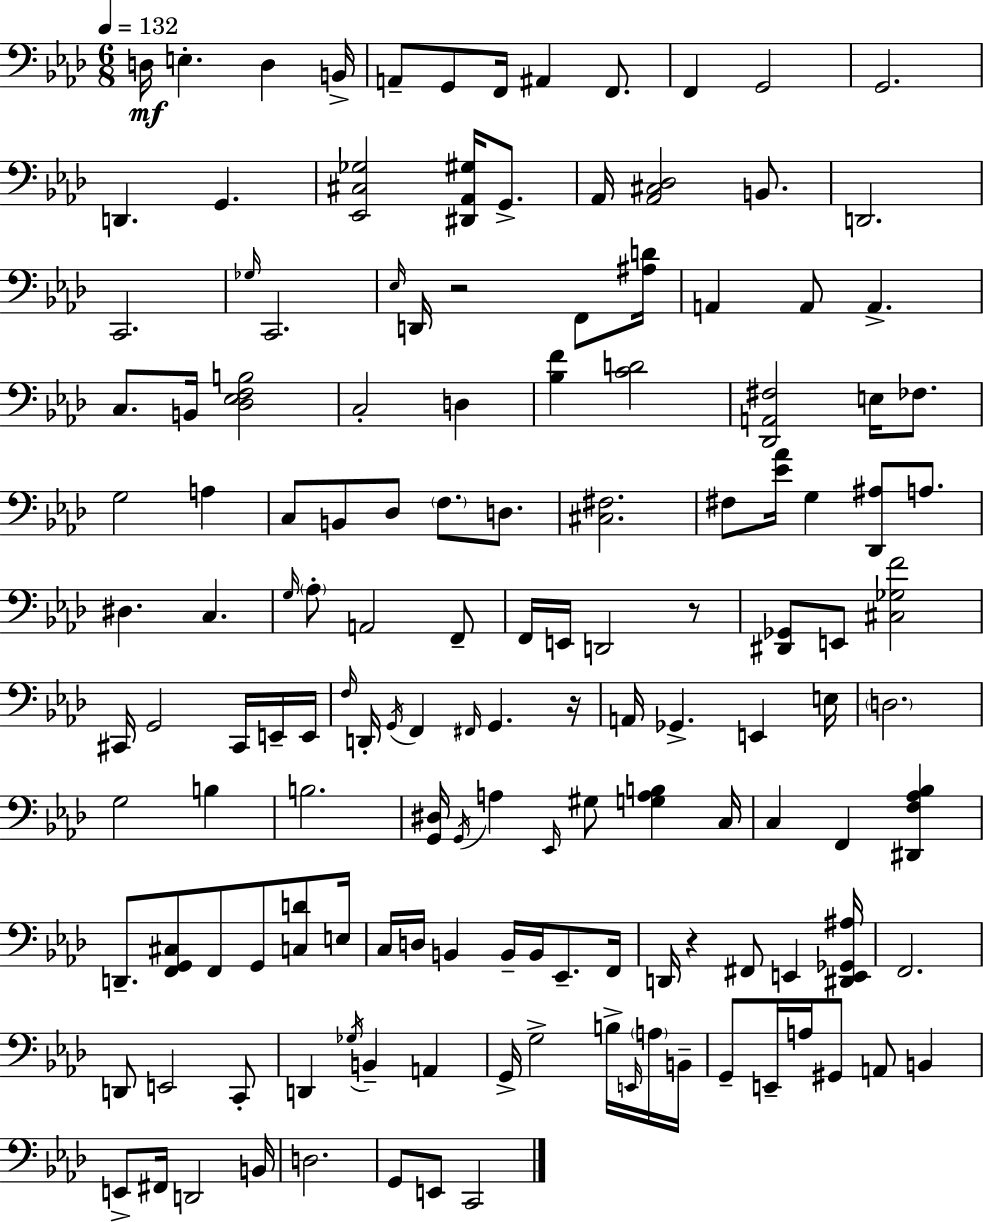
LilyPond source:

{
  \clef bass
  \numericTimeSignature
  \time 6/8
  \key f \minor
  \tempo 4 = 132
  d16\mf e4.-. d4 b,16-> | a,8-- g,8 f,16 ais,4 f,8. | f,4 g,2 | g,2. | \break d,4. g,4. | <ees, cis ges>2 <dis, aes, gis>16 g,8.-> | aes,16 <aes, cis des>2 b,8. | d,2. | \break c,2. | \grace { ges16 } c,2. | \grace { ees16 } d,16 r2 f,8 <ais d'>16 | a,4 a,8 a,4.-> | \break c8. b,16 <des ees f b>2 | c2-. d4 | <bes f'>4 <c' d'>2 | <des, a, fis>2 e16 fes8. | \break g2 a4 | c8 b,8 des8 \parenthesize f8. d8. | <cis fis>2. | fis8 <ees' aes'>16 g4 <des, ais>8 a8. | \break dis4. c4. | \grace { g16 } \parenthesize aes8-. a,2 f,8-- | f,16 e,16 d,2 r8 | <dis, ges,>8 e,8 <cis ges f'>2 | \break cis,16 g,2 cis,16 e,16-- e,16 | \grace { f16 } d,16-. \acciaccatura { g,16 } f,4 \grace { fis,16 } g,4. r16 | a,16 ges,4.-> e,4 e16 | \parenthesize d2. | \break g2 b4 | b2. | <g, dis>16 \acciaccatura { g,16 } a4 \grace { ees,16 } gis8 <g a b>4 c16 | c4 f,4 <dis, f aes bes>4 | \break d,8.-- <f, g, cis>8 f,8 g,8 <c d'>8 e16 | c16 d16 b,4 b,16-- b,16 ees,8.-- f,16 | d,16 r4 fis,8 e,4 <dis, e, ges, ais>16 | f,2. | \break d,8 e,2 c,8-. | d,4 \acciaccatura { ges16 } b,4-- a,4 | g,16-> g2-> b16-> \grace { e,16 } \parenthesize a16 b,16-- | g,8-- e,16-- a16 gis,8 a,8 b,4 | \break e,8-> fis,16 d,2 b,16 | d2. | g,8 e,8 c,2 | \bar "|."
}